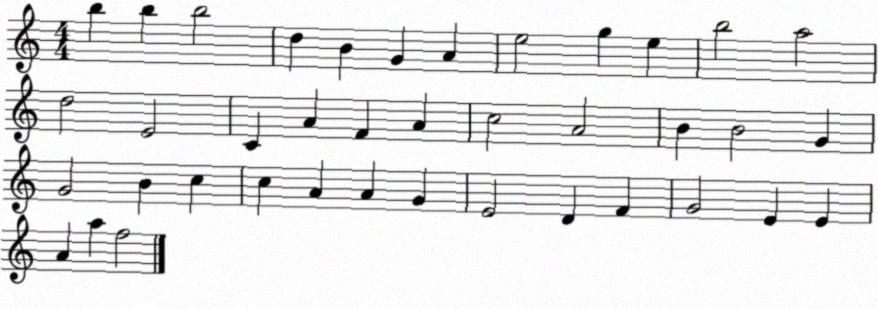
X:1
T:
M:4/4
L:1/8
K:C
b2 b2 b4 | d2 B2 G2 A2 | e4 g2 e2 | b4 a4 |
d4 E4 | C2 A2 F2 A2 | c4 A4 | B2 B4 G2 |
G4 B2 c2 | c2 A2 A2 G2 | E4 D2 F2 | G4 E2 E2 |
A2 a2 f4 |]